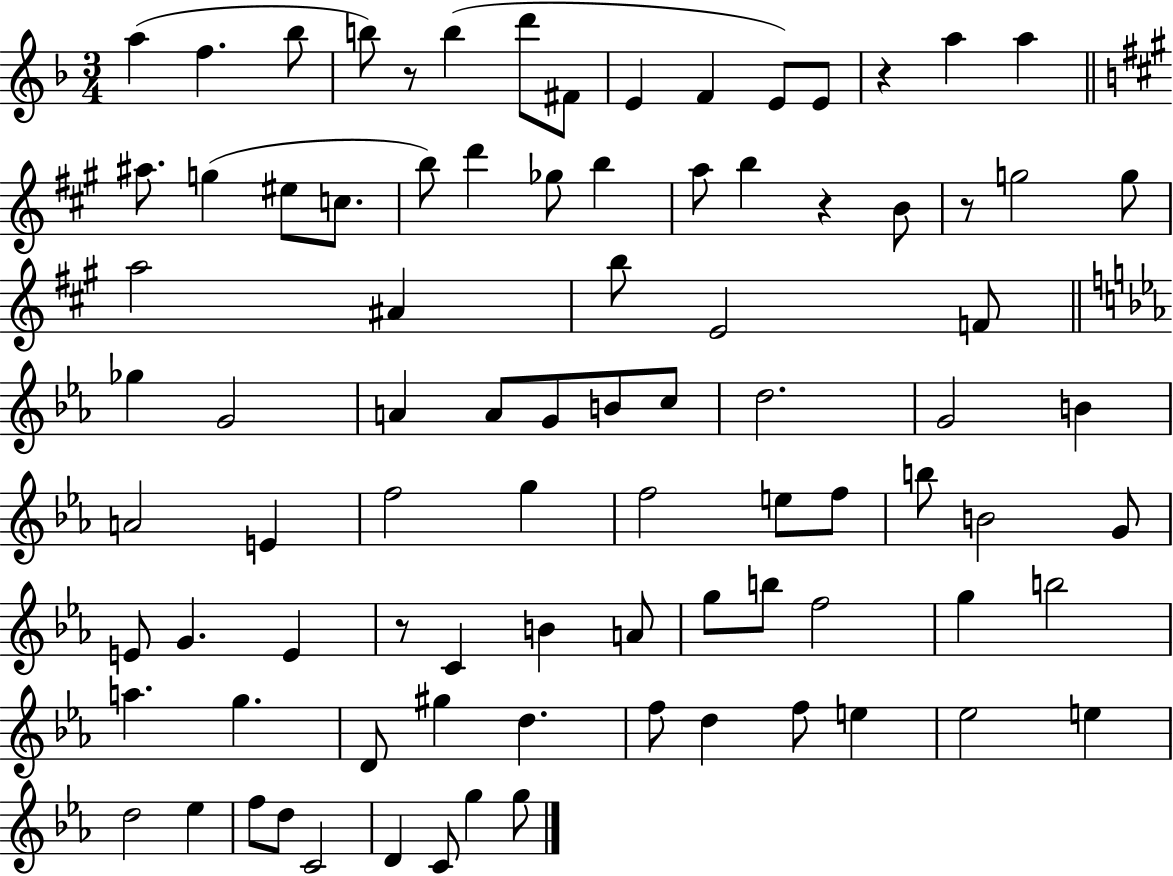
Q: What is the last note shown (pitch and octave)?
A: G5